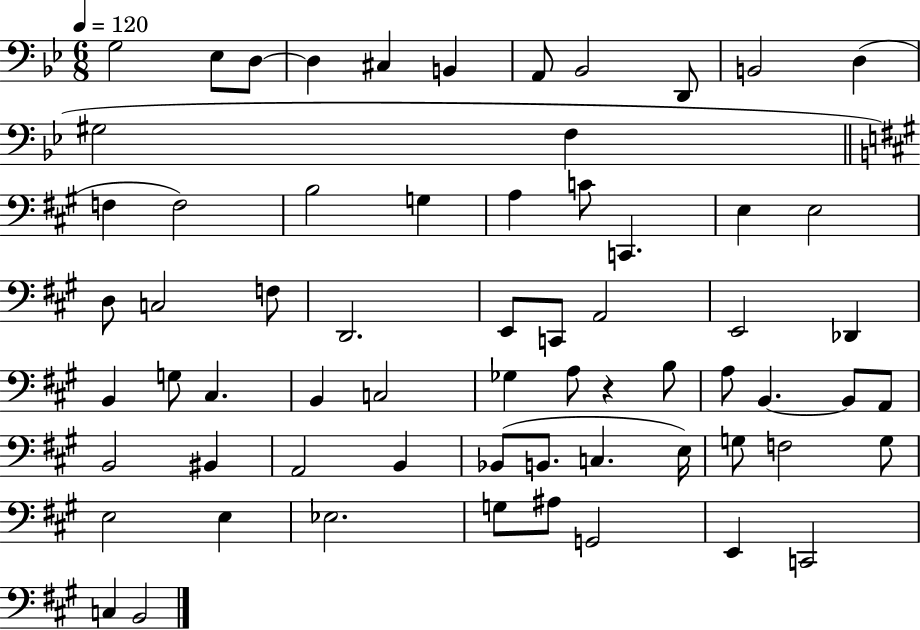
{
  \clef bass
  \numericTimeSignature
  \time 6/8
  \key bes \major
  \tempo 4 = 120
  g2 ees8 d8~ | d4 cis4 b,4 | a,8 bes,2 d,8 | b,2 d4( | \break gis2 f4 | \bar "||" \break \key a \major f4 f2) | b2 g4 | a4 c'8 c,4. | e4 e2 | \break d8 c2 f8 | d,2. | e,8 c,8 a,2 | e,2 des,4 | \break b,4 g8 cis4. | b,4 c2 | ges4 a8 r4 b8 | a8 b,4.~ b,8 a,8 | \break b,2 bis,4 | a,2 b,4 | bes,8( b,8. c4. e16) | g8 f2 g8 | \break e2 e4 | ees2. | g8 ais8 g,2 | e,4 c,2 | \break c4 b,2 | \bar "|."
}